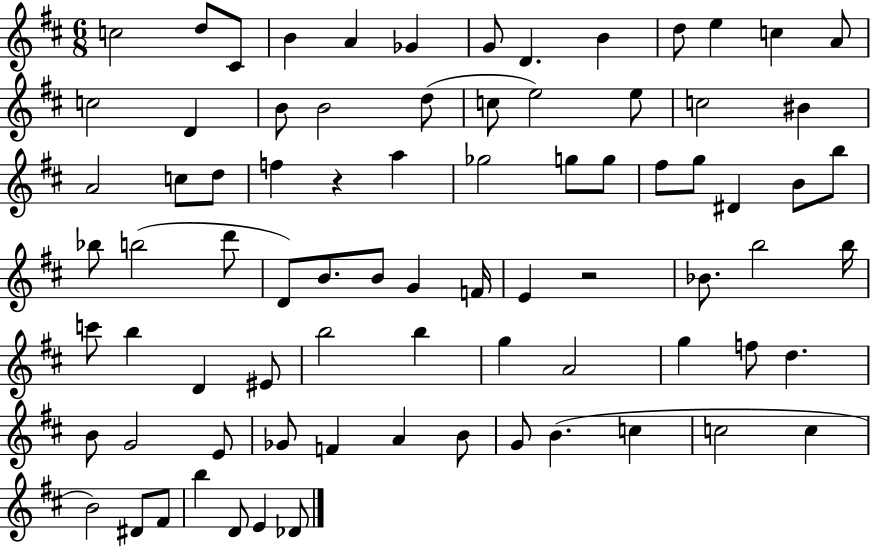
{
  \clef treble
  \numericTimeSignature
  \time 6/8
  \key d \major
  c''2 d''8 cis'8 | b'4 a'4 ges'4 | g'8 d'4. b'4 | d''8 e''4 c''4 a'8 | \break c''2 d'4 | b'8 b'2 d''8( | c''8 e''2) e''8 | c''2 bis'4 | \break a'2 c''8 d''8 | f''4 r4 a''4 | ges''2 g''8 g''8 | fis''8 g''8 dis'4 b'8 b''8 | \break bes''8 b''2( d'''8 | d'8) b'8. b'8 g'4 f'16 | e'4 r2 | bes'8. b''2 b''16 | \break c'''8 b''4 d'4 eis'8 | b''2 b''4 | g''4 a'2 | g''4 f''8 d''4. | \break b'8 g'2 e'8 | ges'8 f'4 a'4 b'8 | g'8 b'4.( c''4 | c''2 c''4 | \break b'2) dis'8 fis'8 | b''4 d'8 e'4 des'8 | \bar "|."
}